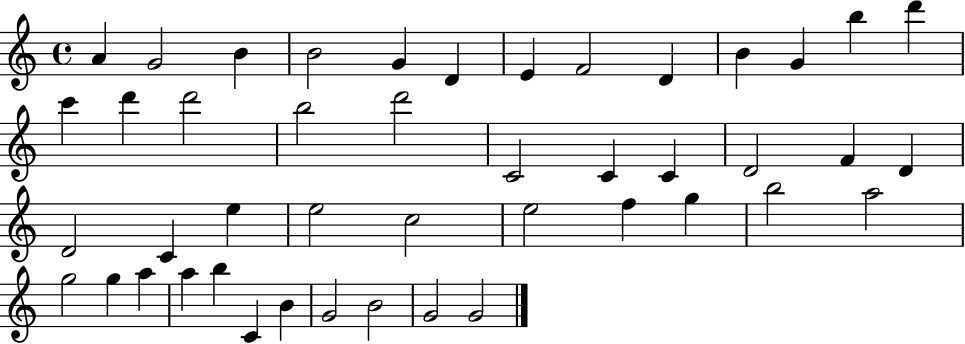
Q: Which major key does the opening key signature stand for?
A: C major